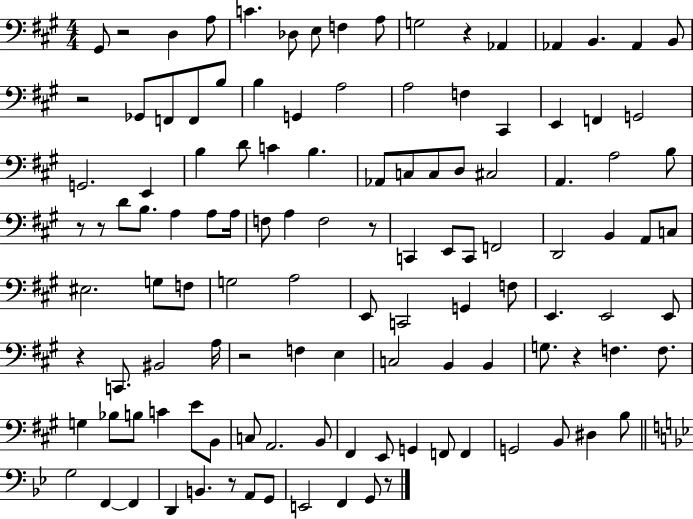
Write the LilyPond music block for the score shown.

{
  \clef bass
  \numericTimeSignature
  \time 4/4
  \key a \major
  gis,8 r2 d4 a8 | c'4. des8 e8 f4 a8 | g2 r4 aes,4 | aes,4 b,4. aes,4 b,8 | \break r2 ges,8 f,8 f,8 b8 | b4 g,4 a2 | a2 f4 cis,4 | e,4 f,4 g,2 | \break g,2. e,4 | b4 d'8 c'4 b4. | aes,8 c8 c8 d8 cis2 | a,4. a2 b8 | \break r8 r8 d'8 b8. a4 a8 a16 | f8 a4 f2 r8 | c,4 e,8 c,8 f,2 | d,2 b,4 a,8 c8 | \break eis2. g8 f8 | g2 a2 | e,8 c,2 g,4 f8 | e,4. e,2 e,8 | \break r4 c,8. bis,2 a16 | r2 f4 e4 | c2 b,4 b,4 | g8. r4 f4. f8. | \break g4 bes8 b8 c'4 e'8 b,8 | c8 a,2. b,8 | fis,4 e,8 g,4 f,8 f,4 | g,2 b,8 dis4 b8 | \break \bar "||" \break \key bes \major g2 f,4~ f,4 | d,4 b,4. r8 a,8 g,8 | e,2 f,4 g,8 r8 | \bar "|."
}